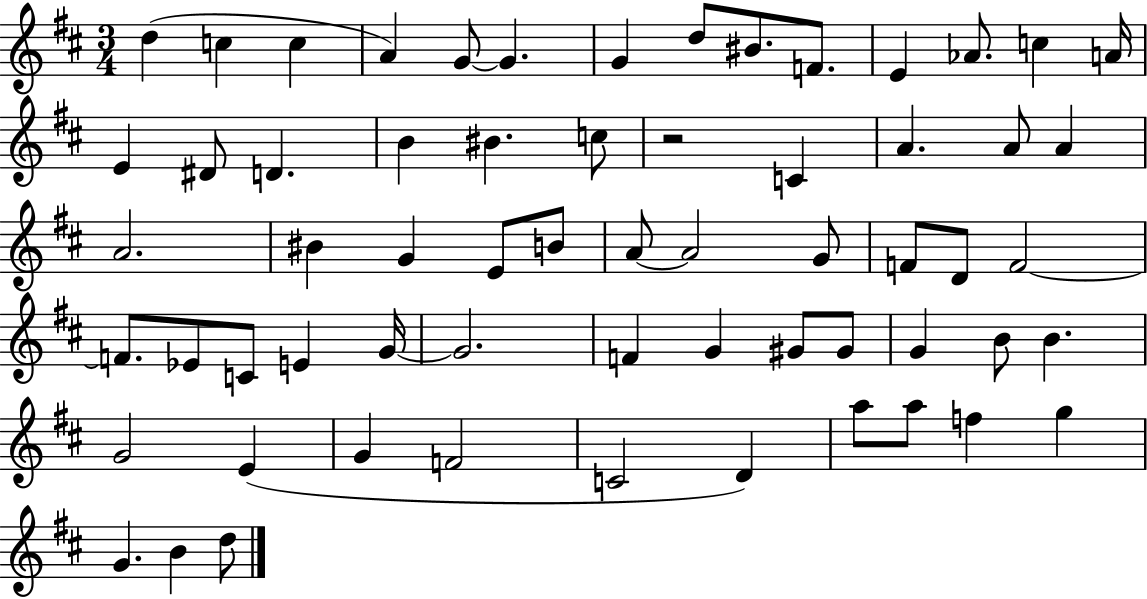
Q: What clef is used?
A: treble